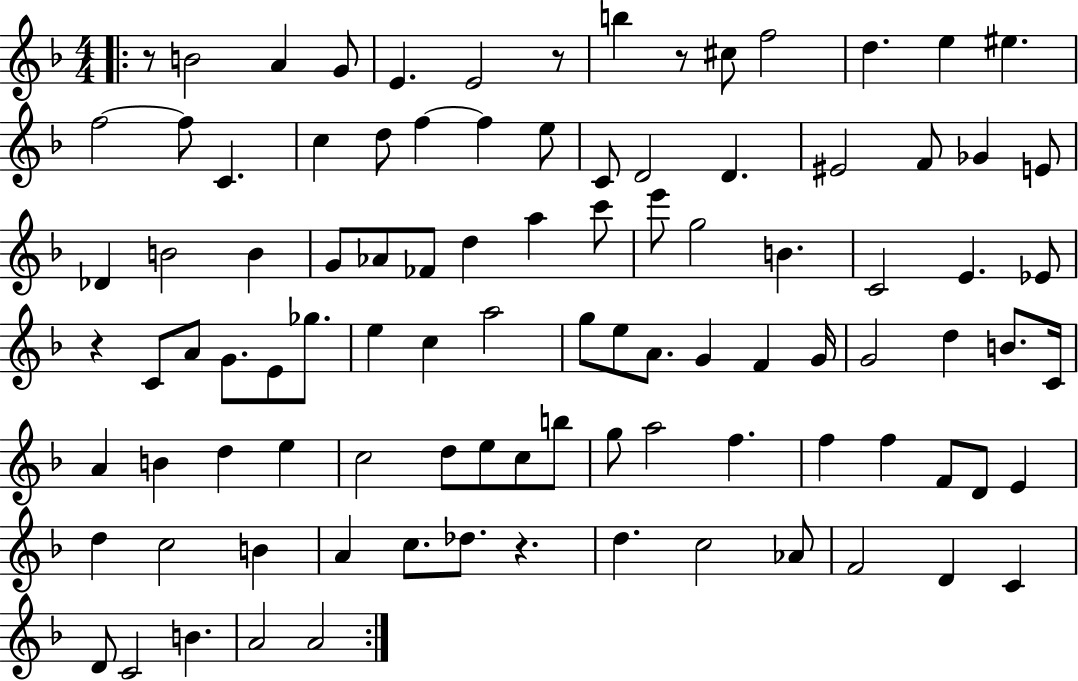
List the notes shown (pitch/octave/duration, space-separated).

R/e B4/h A4/q G4/e E4/q. E4/h R/e B5/q R/e C#5/e F5/h D5/q. E5/q E#5/q. F5/h F5/e C4/q. C5/q D5/e F5/q F5/q E5/e C4/e D4/h D4/q. E#4/h F4/e Gb4/q E4/e Db4/q B4/h B4/q G4/e Ab4/e Fb4/e D5/q A5/q C6/e E6/e G5/h B4/q. C4/h E4/q. Eb4/e R/q C4/e A4/e G4/e. E4/e Gb5/e. E5/q C5/q A5/h G5/e E5/e A4/e. G4/q F4/q G4/s G4/h D5/q B4/e. C4/s A4/q B4/q D5/q E5/q C5/h D5/e E5/e C5/e B5/e G5/e A5/h F5/q. F5/q F5/q F4/e D4/e E4/q D5/q C5/h B4/q A4/q C5/e. Db5/e. R/q. D5/q. C5/h Ab4/e F4/h D4/q C4/q D4/e C4/h B4/q. A4/h A4/h